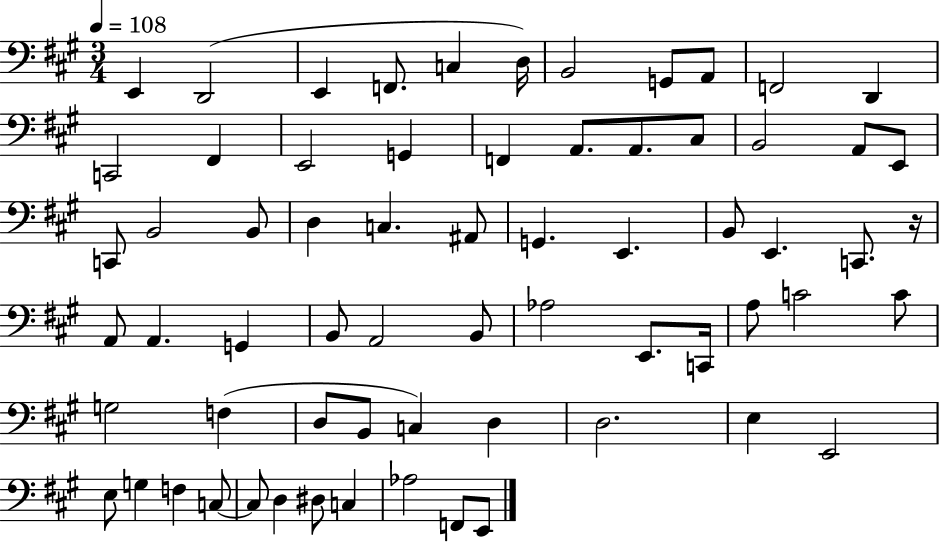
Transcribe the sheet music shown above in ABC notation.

X:1
T:
M:3/4
L:1/8
Q:1/4=108
K:A clef=bass
E,,2 (D,,4 | E,,2 =F,,3/2 =C,2 D,/2) | B,,4 =G,, A,, | =F,,4 D,,2 |
=C,,4 F,,2 | E,,4 =G,,2 | =F,,2 A,,3/2 A,,3/2 C, | B,,4 A,, E,, |
=C,, B,,4 B,, | D,2 =C,3 ^A,, | =G,,3 E,,3 | B,, E,,3 =C,,3/2 z/2 |
A,, A,,3 =G,,2 | B,, A,,4 B,, | _A,4 E,,3/2 =C,,/2 | A, =C4 =C |
=G,4 (=F,2 | D, B,, =C,2) D,2 | D,6 | E,2 E,,4 |
E, =G,2 =F,2 =C,- | =C, D,2 ^D, =C,2 | _A,4 =F,, E,, |]